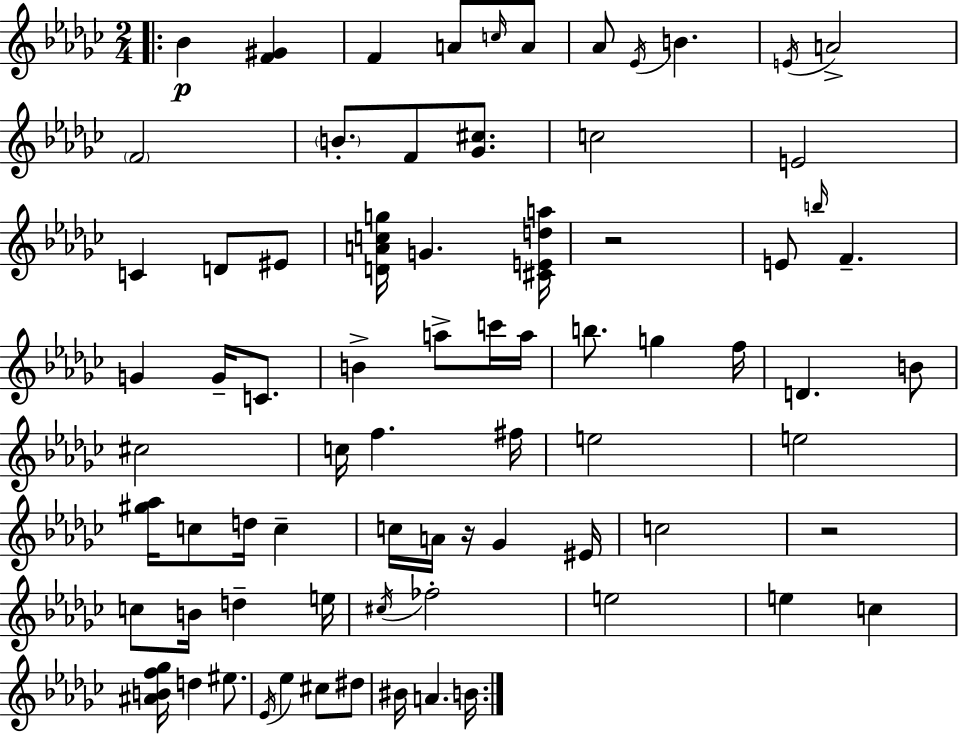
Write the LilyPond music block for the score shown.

{
  \clef treble
  \numericTimeSignature
  \time 2/4
  \key ees \minor
  \repeat volta 2 { \bar ".|:" bes'4\p <f' gis'>4 | f'4 a'8 \grace { c''16 } a'8 | aes'8 \acciaccatura { ees'16 } b'4. | \acciaccatura { e'16 } a'2-> | \break \parenthesize f'2 | \parenthesize b'8.-. f'8 <ges' cis''>8. | c''2 | e'2 | \break c'4 d'8 eis'8 | <d' a' c'' g''>16 g'4. <cis' e' d'' a''>16 | r2 | e'8 \grace { b''16 } f'4.-- | \break g'4 g'16-- c'8. | b'4-> a''8-> c'''16 a''16 | b''8. g''4 f''16 | d'4. b'8 | \break cis''2 | c''16 f''4. fis''16 | e''2 | e''2 | \break <gis'' aes''>16 c''8 d''16 c''4-- | c''16 a'16 r16 ges'4 eis'16 | c''2 | r2 | \break c''8 b'16 d''4-- e''16 | \acciaccatura { cis''16 } fes''2-. | e''2 | e''4 c''4 | \break <ais' b' f'' ges''>16 d''4 eis''8. | \acciaccatura { ees'16 } ees''4 cis''8 dis''8 | bis'16 a'4. b'16 | }
}